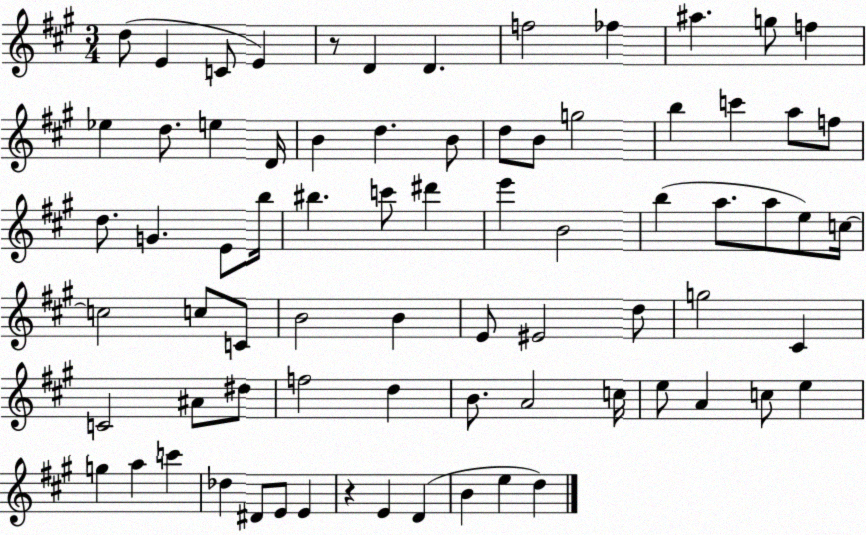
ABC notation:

X:1
T:
M:3/4
L:1/8
K:A
(d E2 =C E2) | z D2 D3 | =f4 _f2 | ^a3 =g =f2 |
_e2 d3/2 =e2 D/2 | B2 d3 B | d B =g4 | b2 =c'2 a =f |
d3/2 =G3 E b/2 | ^b3 =c' ^d'2 | e'2 B4 | (b2 a3/2 a e) =c/2- |
=c4 =c =C | B4 B2 | E ^E4 d | =g4 C2 |
=C4 ^A ^d | =f4 d2 | B3/2 A4 =c/2 | e A2 =c e2 |
=g2 a2 =c'2 | _d2 ^D E E2 | z2 E2 (D2 | B2 e2 d2) |]